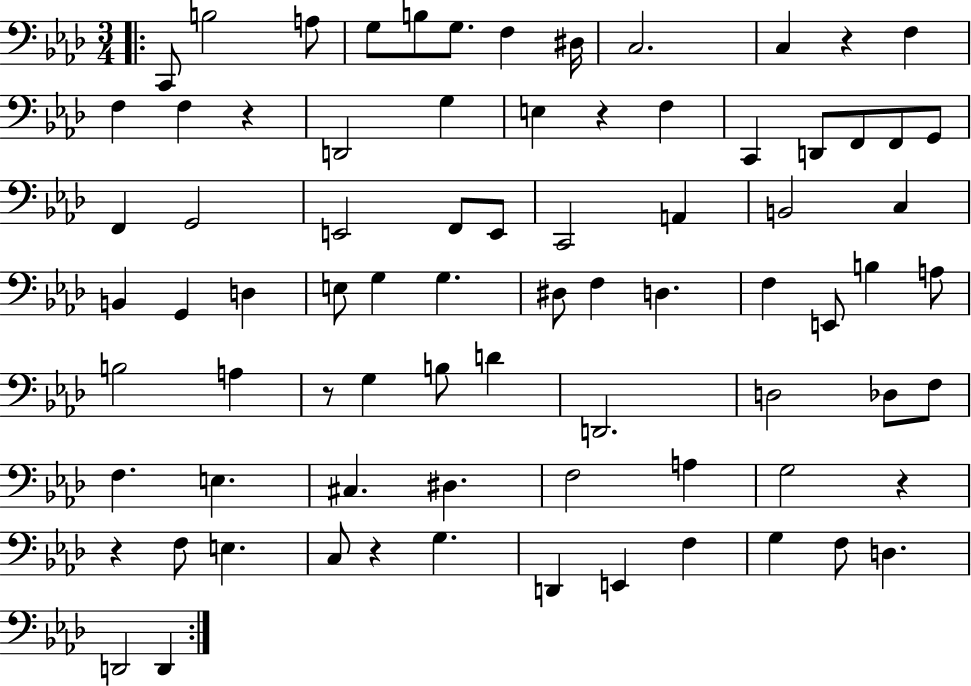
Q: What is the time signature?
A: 3/4